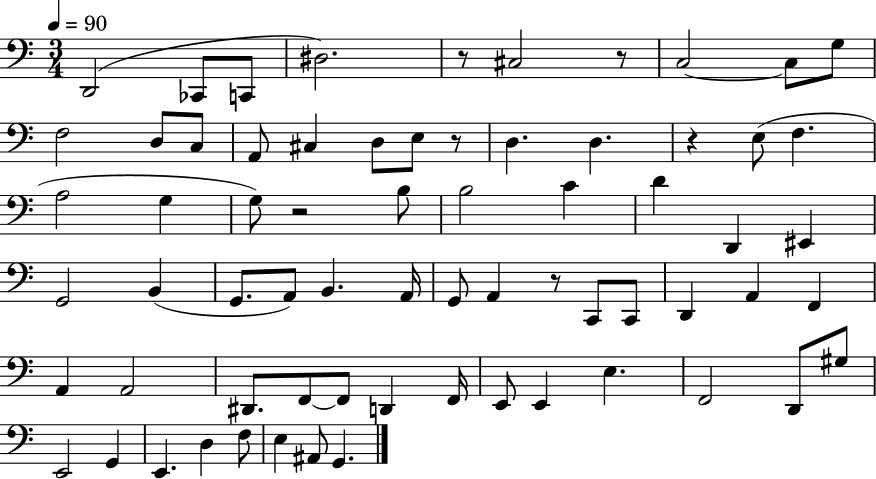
{
  \clef bass
  \numericTimeSignature
  \time 3/4
  \key c \major
  \tempo 4 = 90
  d,2( ces,8 c,8 | dis2.) | r8 cis2 r8 | c2~ c8 g8 | \break f2 d8 c8 | a,8 cis4 d8 e8 r8 | d4. d4. | r4 e8( f4. | \break a2 g4 | g8) r2 b8 | b2 c'4 | d'4 d,4 eis,4 | \break g,2 b,4( | g,8. a,8) b,4. a,16 | g,8 a,4 r8 c,8 c,8 | d,4 a,4 f,4 | \break a,4 a,2 | dis,8. f,8~ f,8 d,4 f,16 | e,8 e,4 e4. | f,2 d,8 gis8 | \break e,2 g,4 | e,4. d4 f8 | e4 ais,8 g,4. | \bar "|."
}